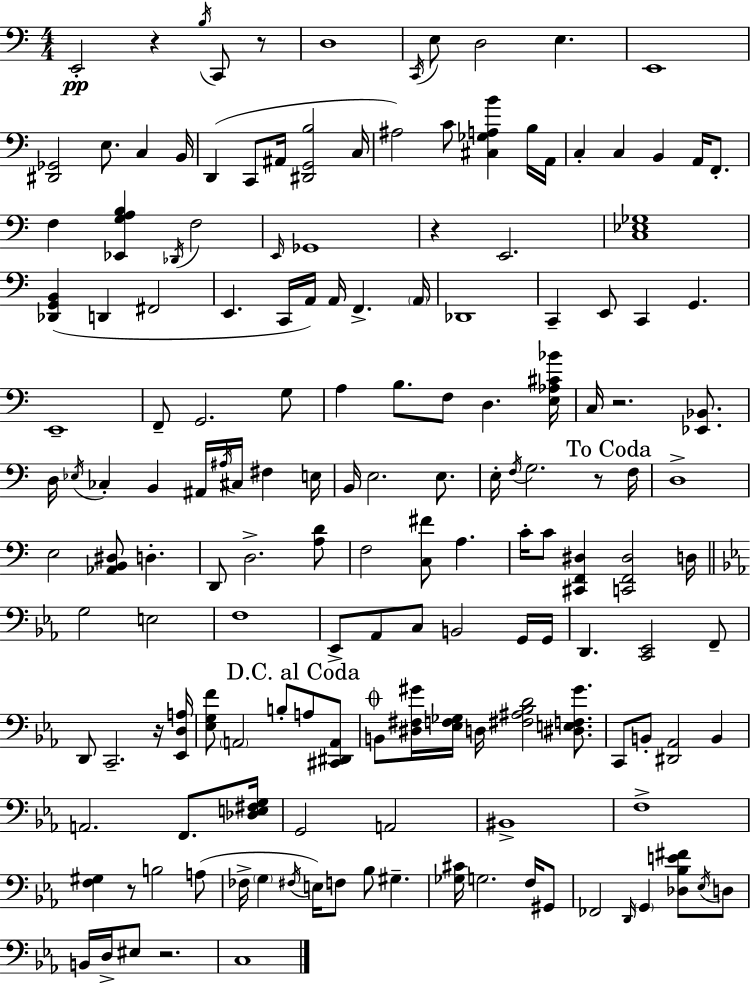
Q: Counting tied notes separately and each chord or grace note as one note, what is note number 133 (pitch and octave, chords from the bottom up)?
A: Fb3